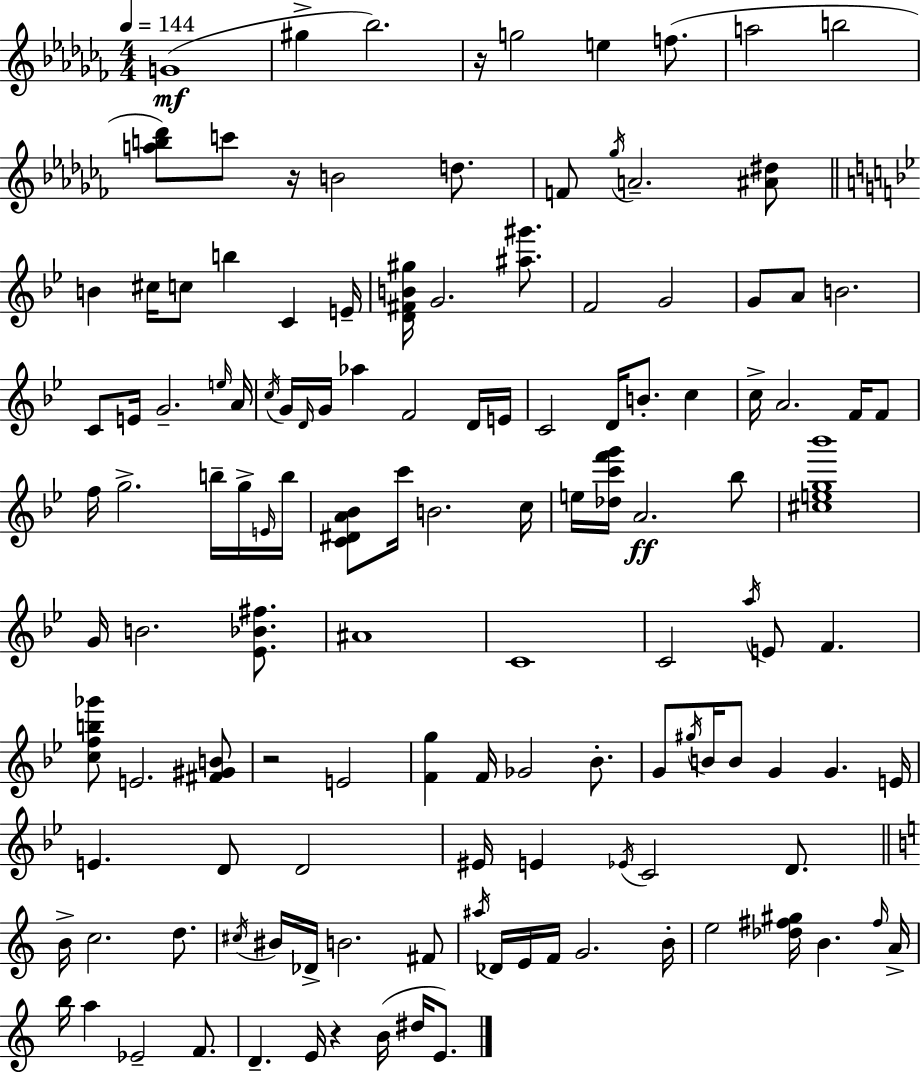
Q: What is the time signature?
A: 4/4